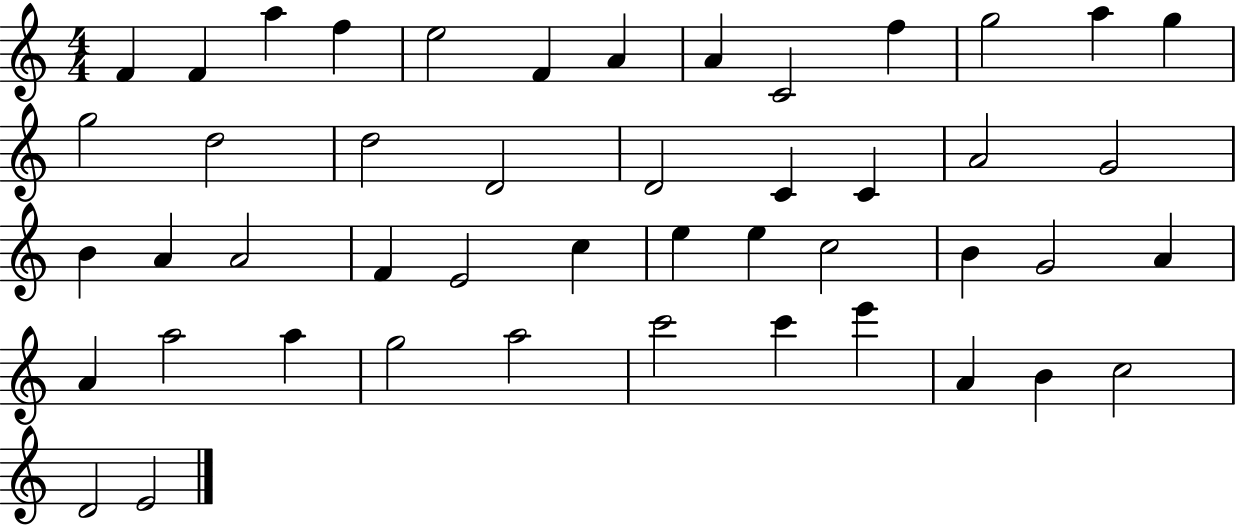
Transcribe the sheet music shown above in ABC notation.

X:1
T:
M:4/4
L:1/8
K:C
F2 F2 a2 f2 | e4 F2 A2 | A2 C4 f2 | g4 a2 g2 |
g4 d4 | d4 D4 | D4 C2 C2 | A4 G4 |
B2 A2 A4 | F2 E4 c2 | e2 e2 c4 | B2 G4 A2 |
A2 a4 a2 | g4 a4 | c'4 c'2 e'2 | A2 B2 c4 |
D4 E4 |]